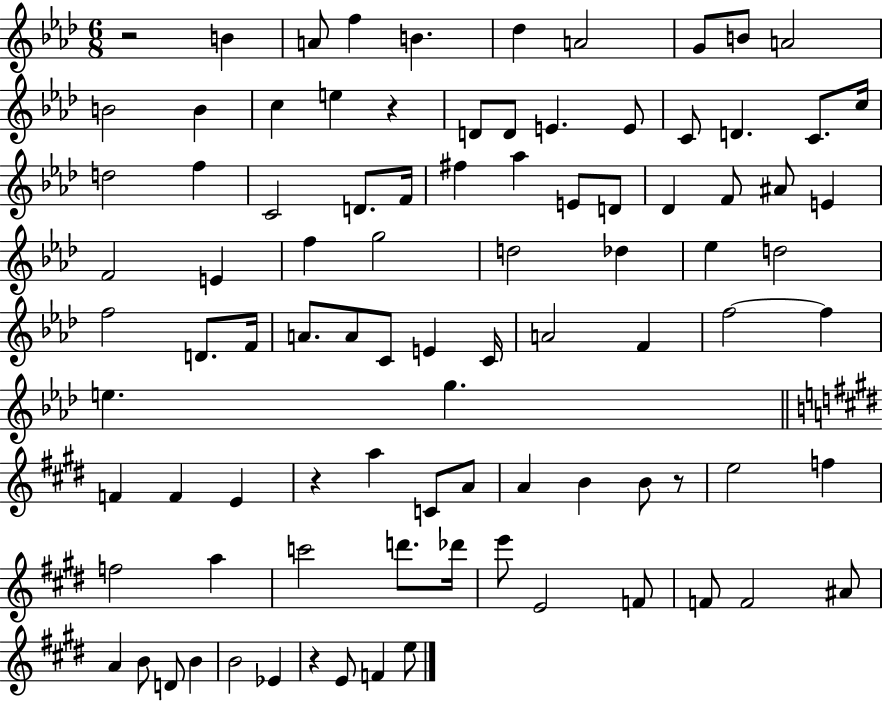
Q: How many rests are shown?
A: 5